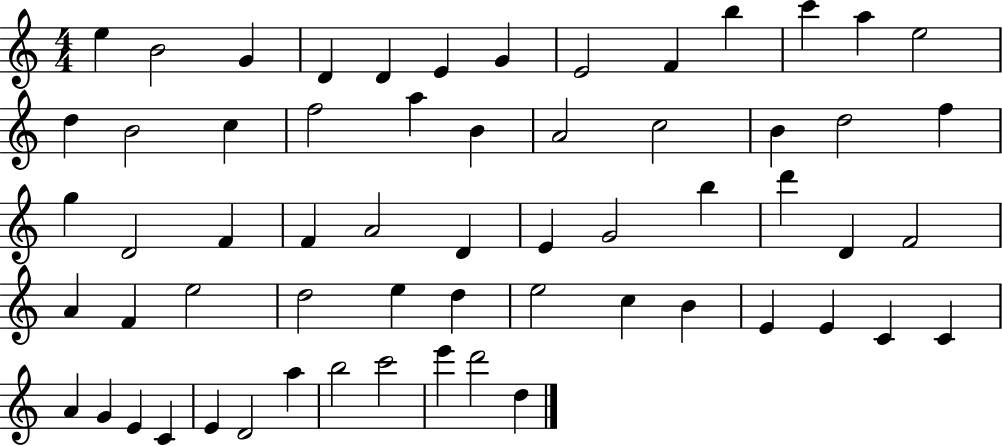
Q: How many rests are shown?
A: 0